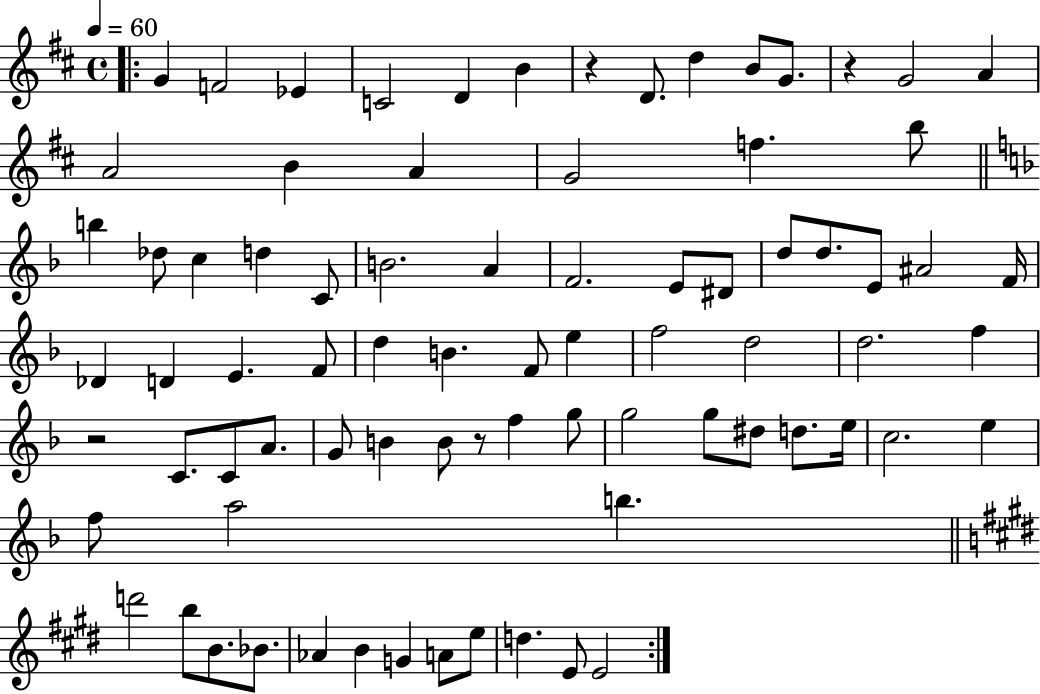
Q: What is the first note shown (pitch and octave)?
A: G4